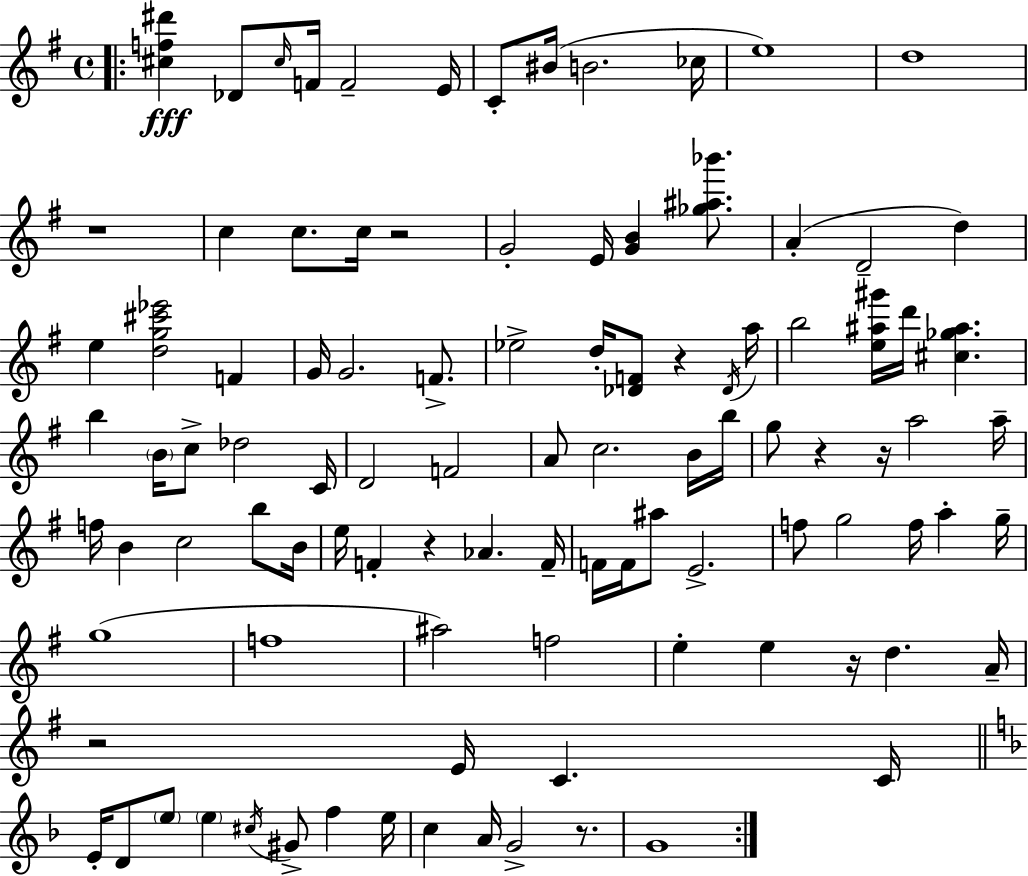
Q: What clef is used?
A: treble